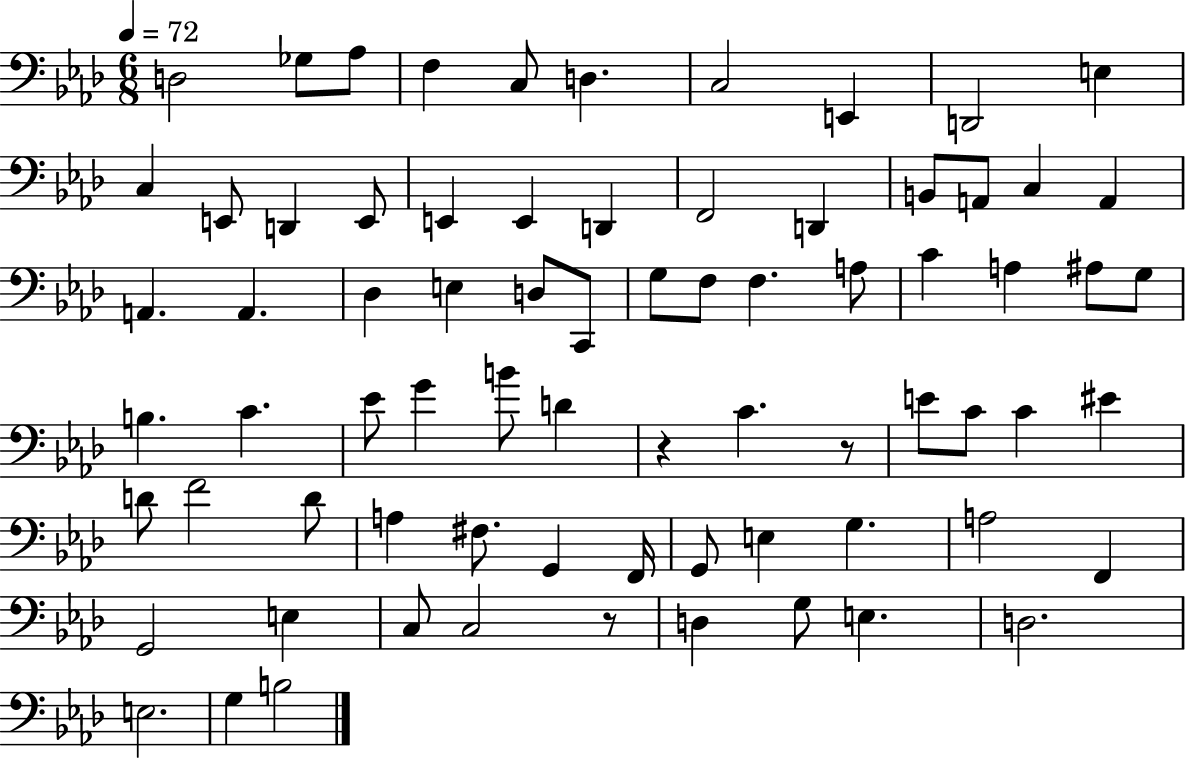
{
  \clef bass
  \numericTimeSignature
  \time 6/8
  \key aes \major
  \tempo 4 = 72
  d2 ges8 aes8 | f4 c8 d4. | c2 e,4 | d,2 e4 | \break c4 e,8 d,4 e,8 | e,4 e,4 d,4 | f,2 d,4 | b,8 a,8 c4 a,4 | \break a,4. a,4. | des4 e4 d8 c,8 | g8 f8 f4. a8 | c'4 a4 ais8 g8 | \break b4. c'4. | ees'8 g'4 b'8 d'4 | r4 c'4. r8 | e'8 c'8 c'4 eis'4 | \break d'8 f'2 d'8 | a4 fis8. g,4 f,16 | g,8 e4 g4. | a2 f,4 | \break g,2 e4 | c8 c2 r8 | d4 g8 e4. | d2. | \break e2. | g4 b2 | \bar "|."
}